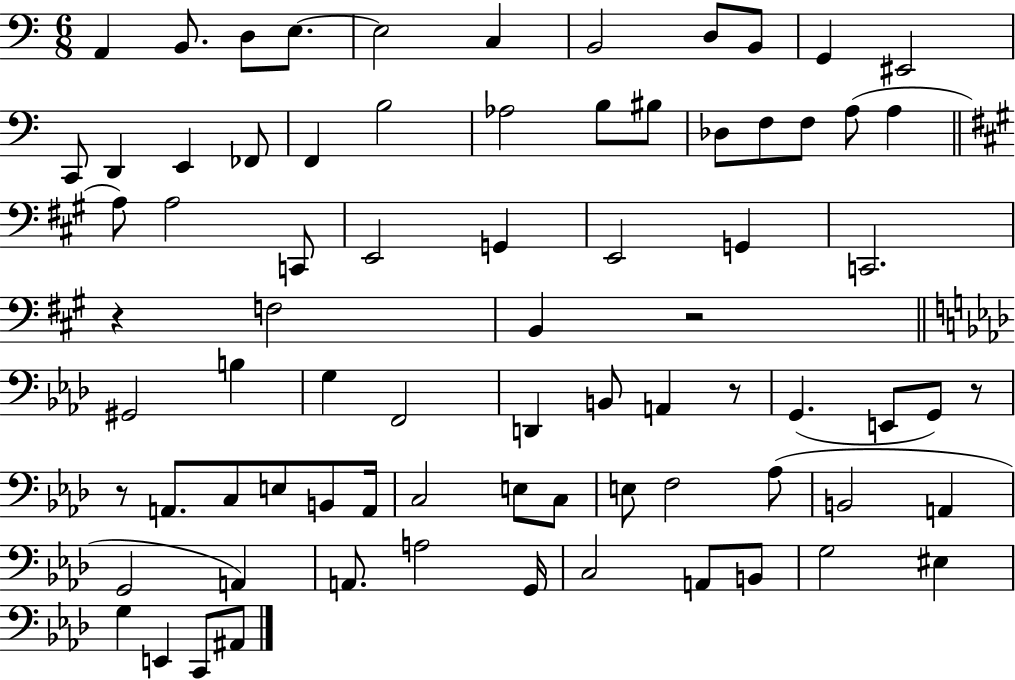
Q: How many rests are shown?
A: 5